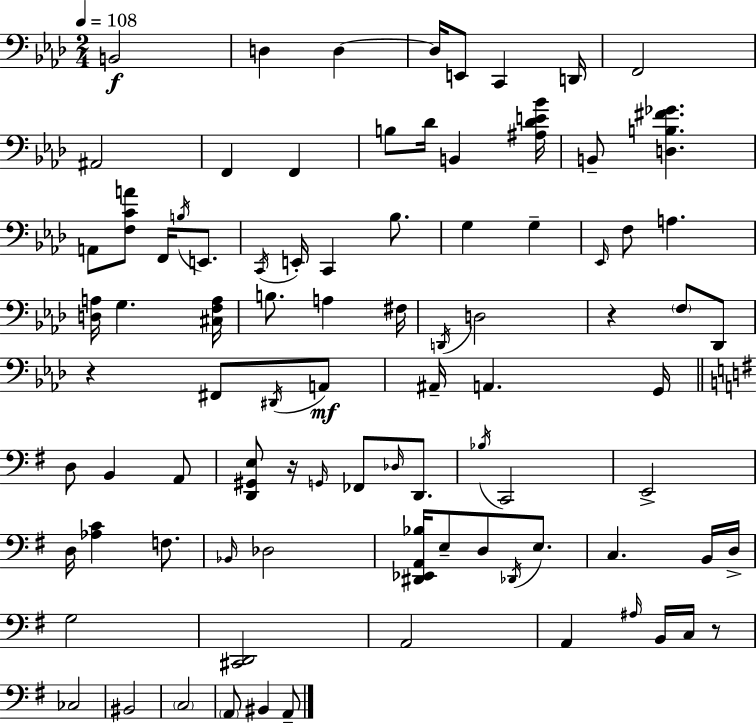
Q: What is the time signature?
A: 2/4